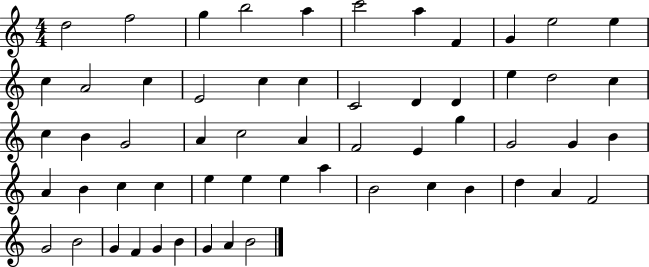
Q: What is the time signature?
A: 4/4